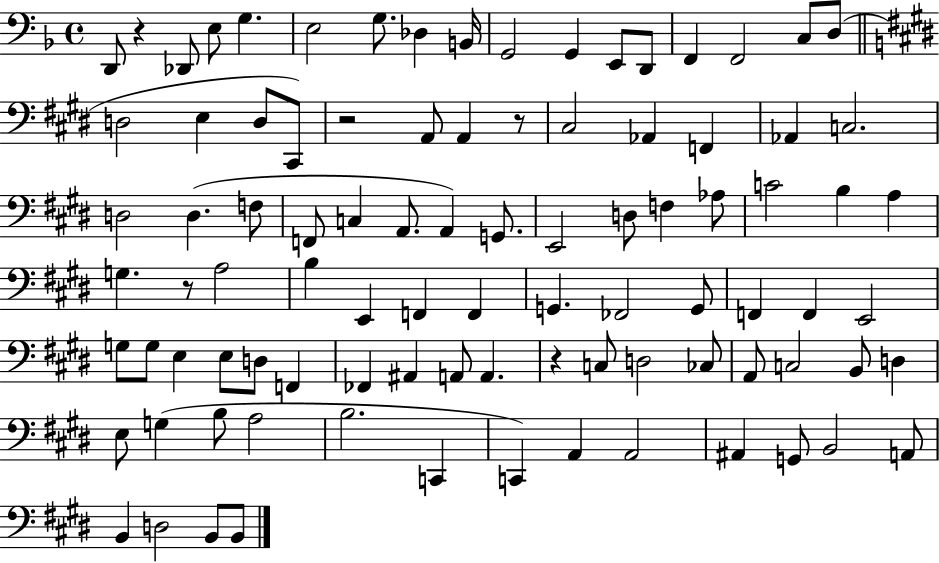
D2/e R/q Db2/e E3/e G3/q. E3/h G3/e. Db3/q B2/s G2/h G2/q E2/e D2/e F2/q F2/h C3/e D3/e D3/h E3/q D3/e C#2/e R/h A2/e A2/q R/e C#3/h Ab2/q F2/q Ab2/q C3/h. D3/h D3/q. F3/e F2/e C3/q A2/e. A2/q G2/e. E2/h D3/e F3/q Ab3/e C4/h B3/q A3/q G3/q. R/e A3/h B3/q E2/q F2/q F2/q G2/q. Fb2/h G2/e F2/q F2/q E2/h G3/e G3/e E3/q E3/e D3/e F2/q Fb2/q A#2/q A2/e A2/q. R/q C3/e D3/h Cb3/e A2/e C3/h B2/e D3/q E3/e G3/q B3/e A3/h B3/h. C2/q C2/q A2/q A2/h A#2/q G2/e B2/h A2/e B2/q D3/h B2/e B2/e